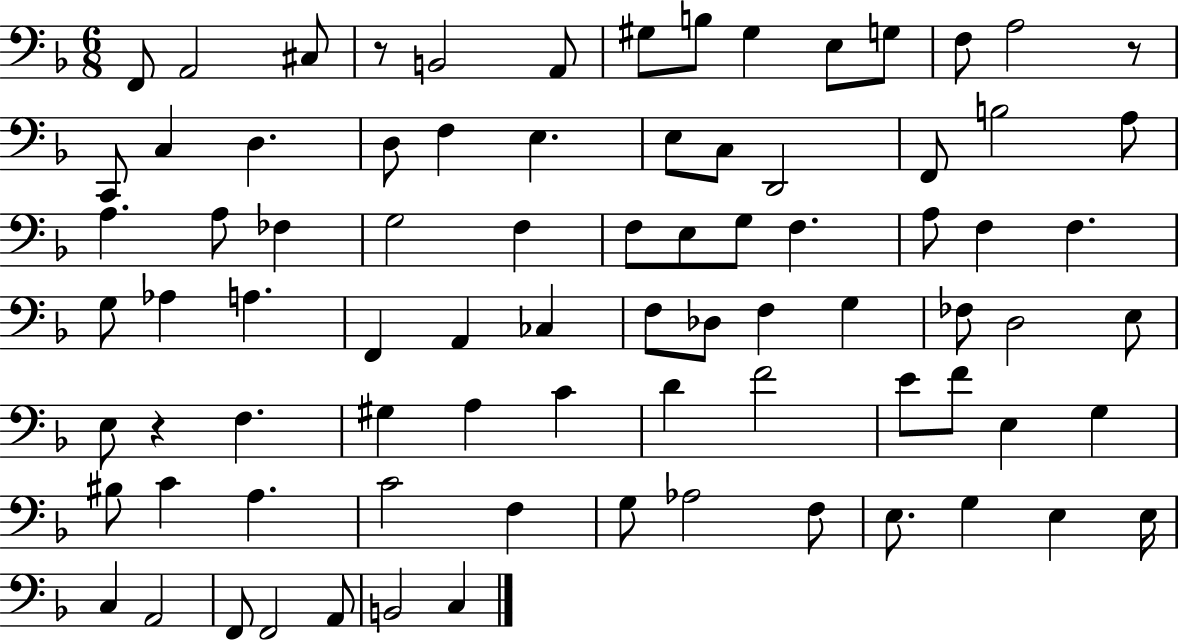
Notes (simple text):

F2/e A2/h C#3/e R/e B2/h A2/e G#3/e B3/e G#3/q E3/e G3/e F3/e A3/h R/e C2/e C3/q D3/q. D3/e F3/q E3/q. E3/e C3/e D2/h F2/e B3/h A3/e A3/q. A3/e Fb3/q G3/h F3/q F3/e E3/e G3/e F3/q. A3/e F3/q F3/q. G3/e Ab3/q A3/q. F2/q A2/q Cb3/q F3/e Db3/e F3/q G3/q Fb3/e D3/h E3/e E3/e R/q F3/q. G#3/q A3/q C4/q D4/q F4/h E4/e F4/e E3/q G3/q B#3/e C4/q A3/q. C4/h F3/q G3/e Ab3/h F3/e E3/e. G3/q E3/q E3/s C3/q A2/h F2/e F2/h A2/e B2/h C3/q